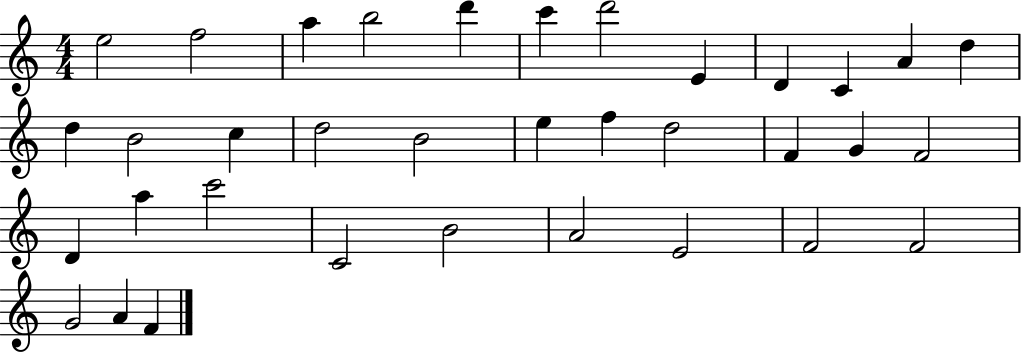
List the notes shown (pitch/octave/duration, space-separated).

E5/h F5/h A5/q B5/h D6/q C6/q D6/h E4/q D4/q C4/q A4/q D5/q D5/q B4/h C5/q D5/h B4/h E5/q F5/q D5/h F4/q G4/q F4/h D4/q A5/q C6/h C4/h B4/h A4/h E4/h F4/h F4/h G4/h A4/q F4/q